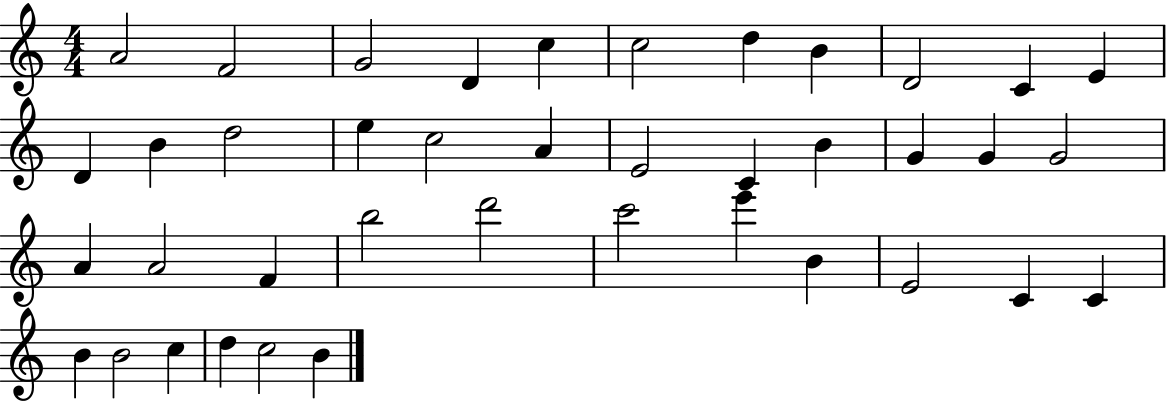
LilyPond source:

{
  \clef treble
  \numericTimeSignature
  \time 4/4
  \key c \major
  a'2 f'2 | g'2 d'4 c''4 | c''2 d''4 b'4 | d'2 c'4 e'4 | \break d'4 b'4 d''2 | e''4 c''2 a'4 | e'2 c'4 b'4 | g'4 g'4 g'2 | \break a'4 a'2 f'4 | b''2 d'''2 | c'''2 e'''4 b'4 | e'2 c'4 c'4 | \break b'4 b'2 c''4 | d''4 c''2 b'4 | \bar "|."
}